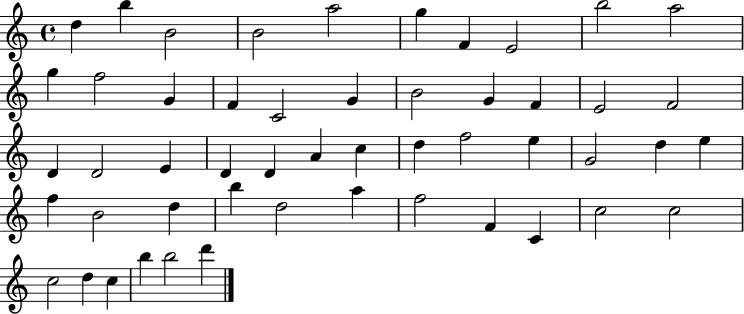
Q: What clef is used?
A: treble